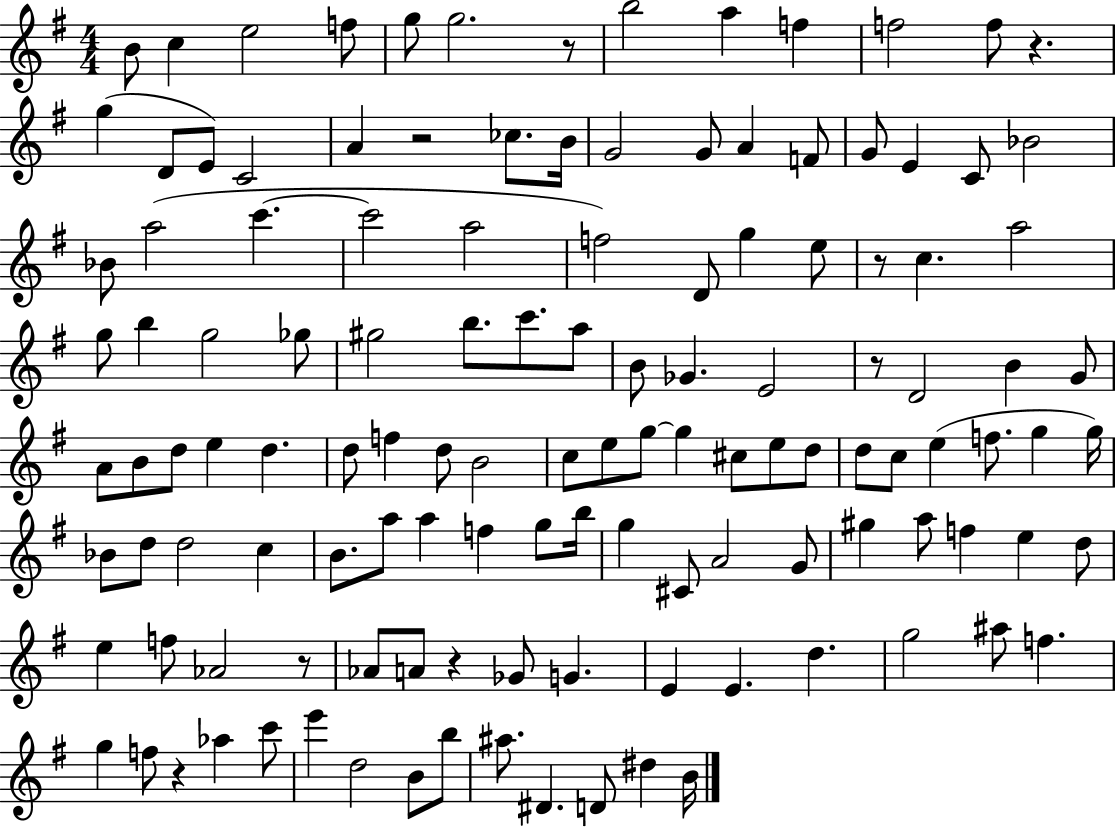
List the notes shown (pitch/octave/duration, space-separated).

B4/e C5/q E5/h F5/e G5/e G5/h. R/e B5/h A5/q F5/q F5/h F5/e R/q. G5/q D4/e E4/e C4/h A4/q R/h Cb5/e. B4/s G4/h G4/e A4/q F4/e G4/e E4/q C4/e Bb4/h Bb4/e A5/h C6/q. C6/h A5/h F5/h D4/e G5/q E5/e R/e C5/q. A5/h G5/e B5/q G5/h Gb5/e G#5/h B5/e. C6/e. A5/e B4/e Gb4/q. E4/h R/e D4/h B4/q G4/e A4/e B4/e D5/e E5/q D5/q. D5/e F5/q D5/e B4/h C5/e E5/e G5/e G5/q C#5/e E5/e D5/e D5/e C5/e E5/q F5/e. G5/q G5/s Bb4/e D5/e D5/h C5/q B4/e. A5/e A5/q F5/q G5/e B5/s G5/q C#4/e A4/h G4/e G#5/q A5/e F5/q E5/q D5/e E5/q F5/e Ab4/h R/e Ab4/e A4/e R/q Gb4/e G4/q. E4/q E4/q. D5/q. G5/h A#5/e F5/q. G5/q F5/e R/q Ab5/q C6/e E6/q D5/h B4/e B5/e A#5/e. D#4/q. D4/e D#5/q B4/s